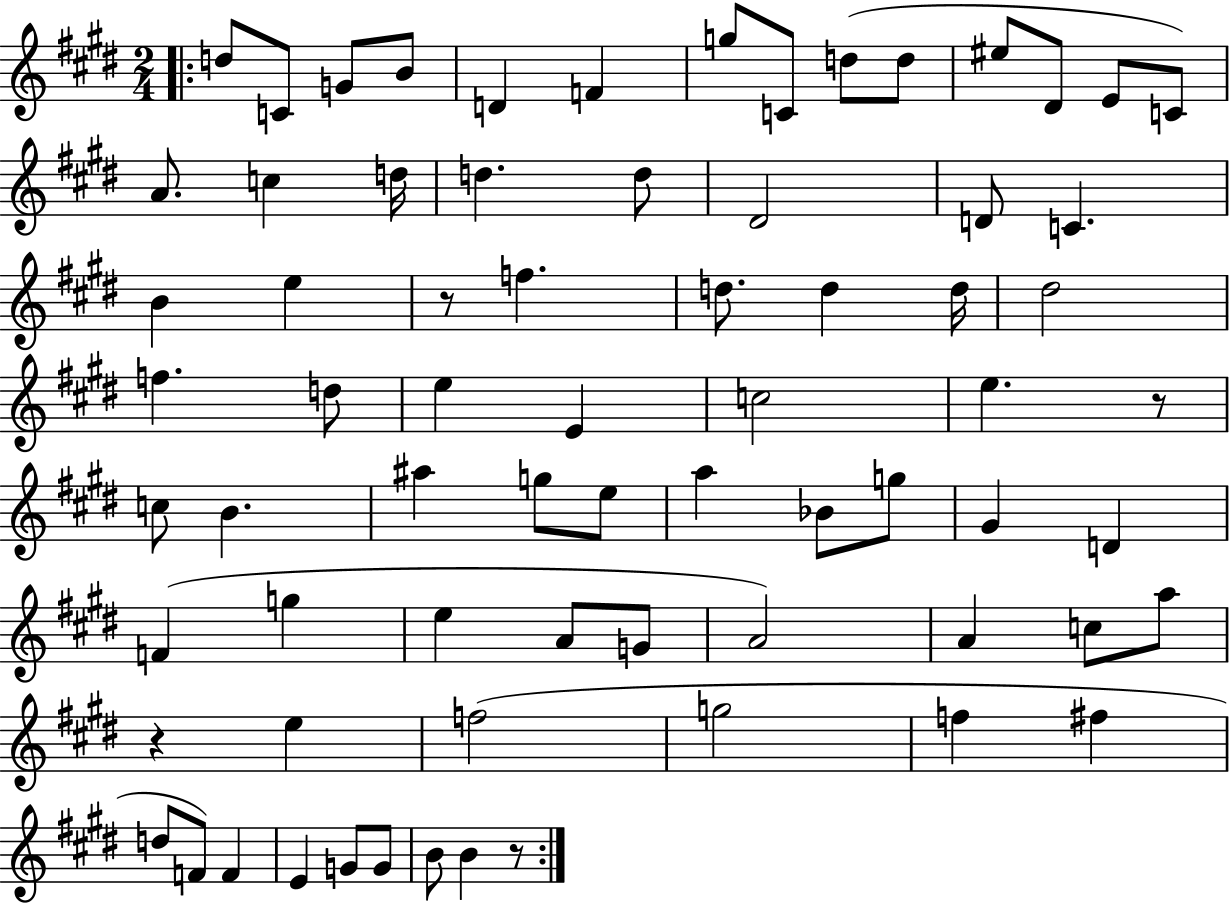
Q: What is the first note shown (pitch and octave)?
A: D5